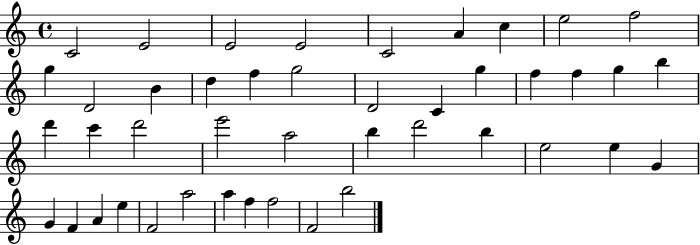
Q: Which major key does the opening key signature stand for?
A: C major